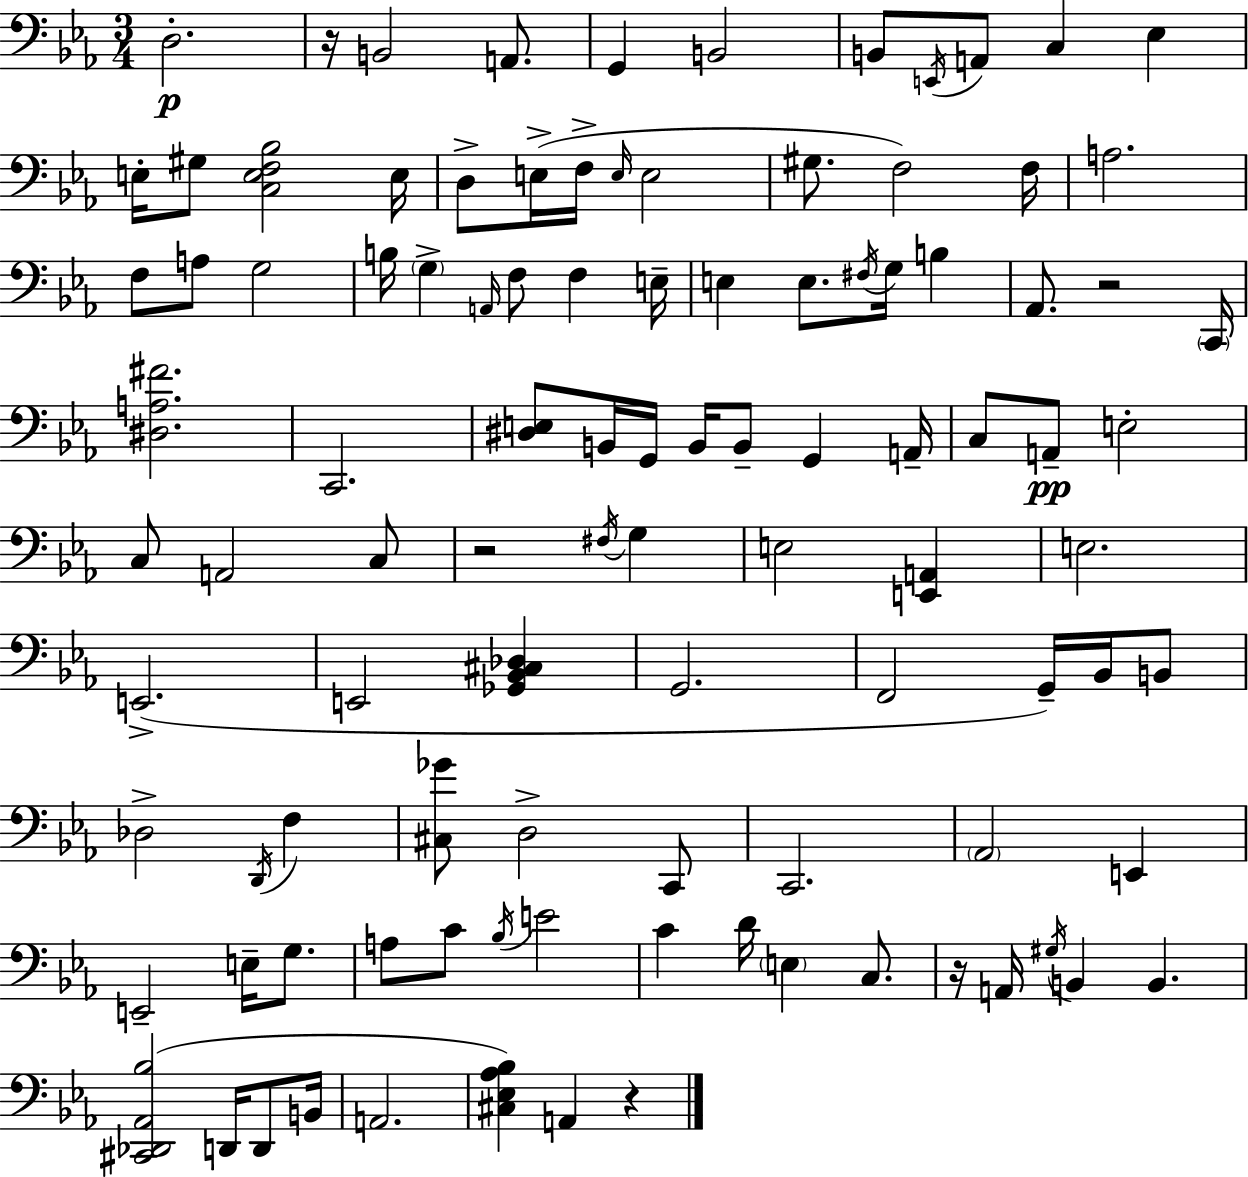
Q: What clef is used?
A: bass